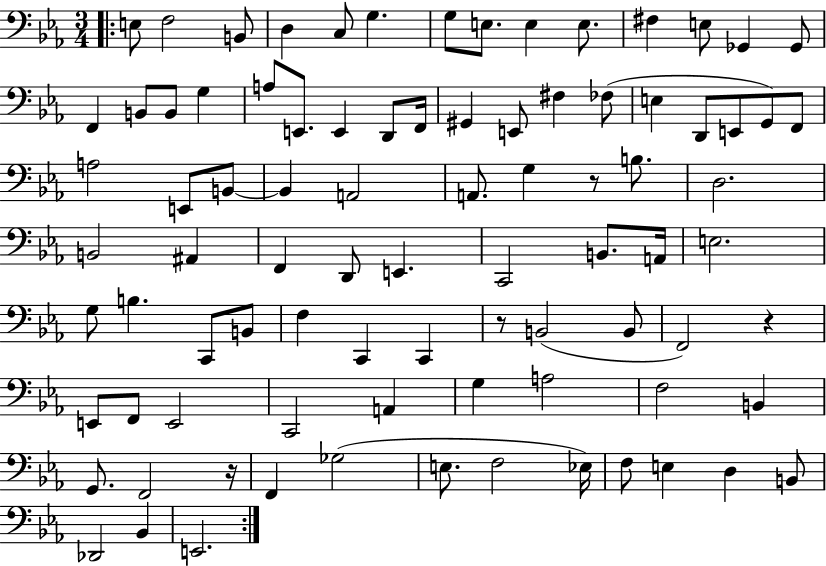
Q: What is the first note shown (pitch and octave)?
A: E3